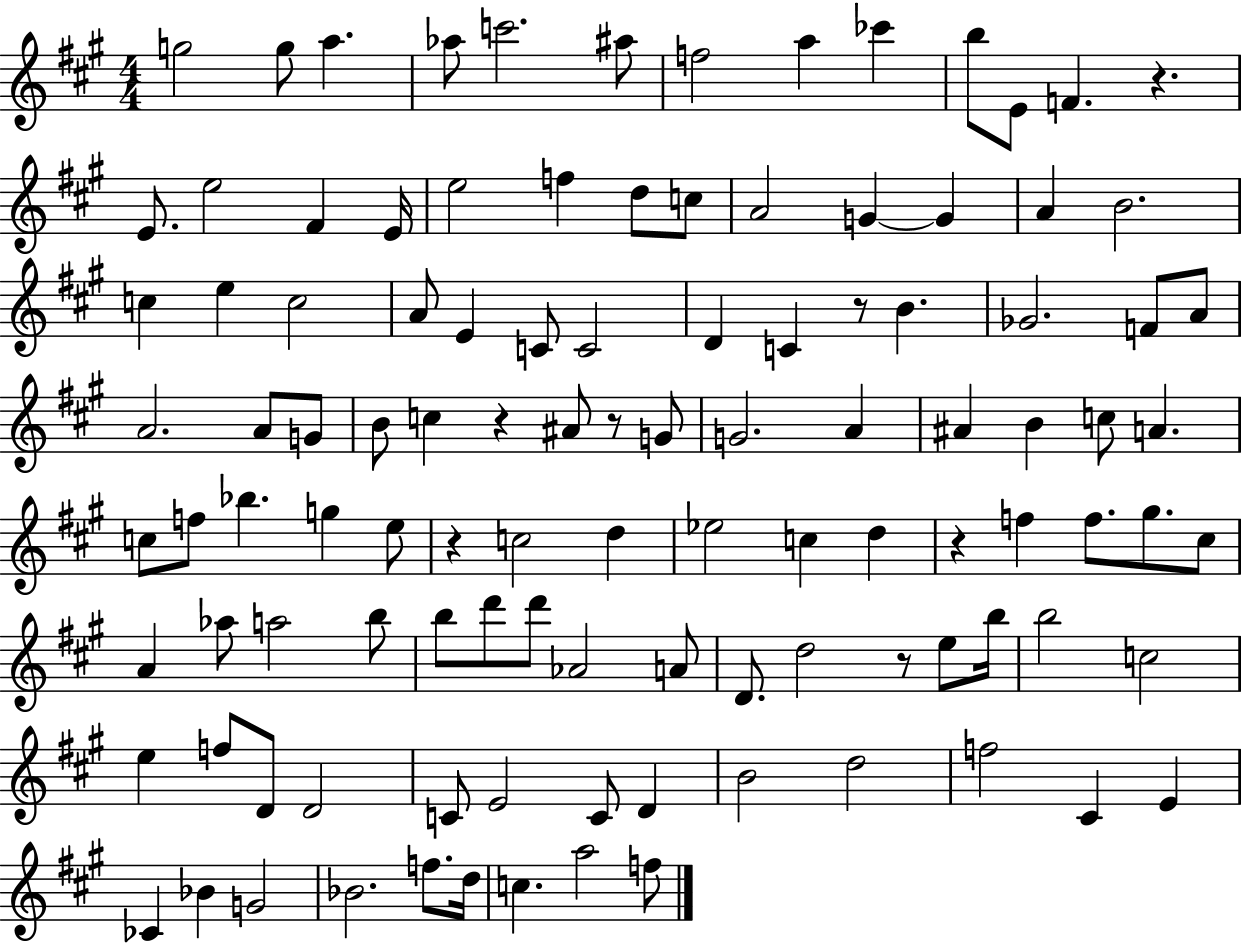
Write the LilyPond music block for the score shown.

{
  \clef treble
  \numericTimeSignature
  \time 4/4
  \key a \major
  g''2 g''8 a''4. | aes''8 c'''2. ais''8 | f''2 a''4 ces'''4 | b''8 e'8 f'4. r4. | \break e'8. e''2 fis'4 e'16 | e''2 f''4 d''8 c''8 | a'2 g'4~ g'4 | a'4 b'2. | \break c''4 e''4 c''2 | a'8 e'4 c'8 c'2 | d'4 c'4 r8 b'4. | ges'2. f'8 a'8 | \break a'2. a'8 g'8 | b'8 c''4 r4 ais'8 r8 g'8 | g'2. a'4 | ais'4 b'4 c''8 a'4. | \break c''8 f''8 bes''4. g''4 e''8 | r4 c''2 d''4 | ees''2 c''4 d''4 | r4 f''4 f''8. gis''8. cis''8 | \break a'4 aes''8 a''2 b''8 | b''8 d'''8 d'''8 aes'2 a'8 | d'8. d''2 r8 e''8 b''16 | b''2 c''2 | \break e''4 f''8 d'8 d'2 | c'8 e'2 c'8 d'4 | b'2 d''2 | f''2 cis'4 e'4 | \break ces'4 bes'4 g'2 | bes'2. f''8. d''16 | c''4. a''2 f''8 | \bar "|."
}